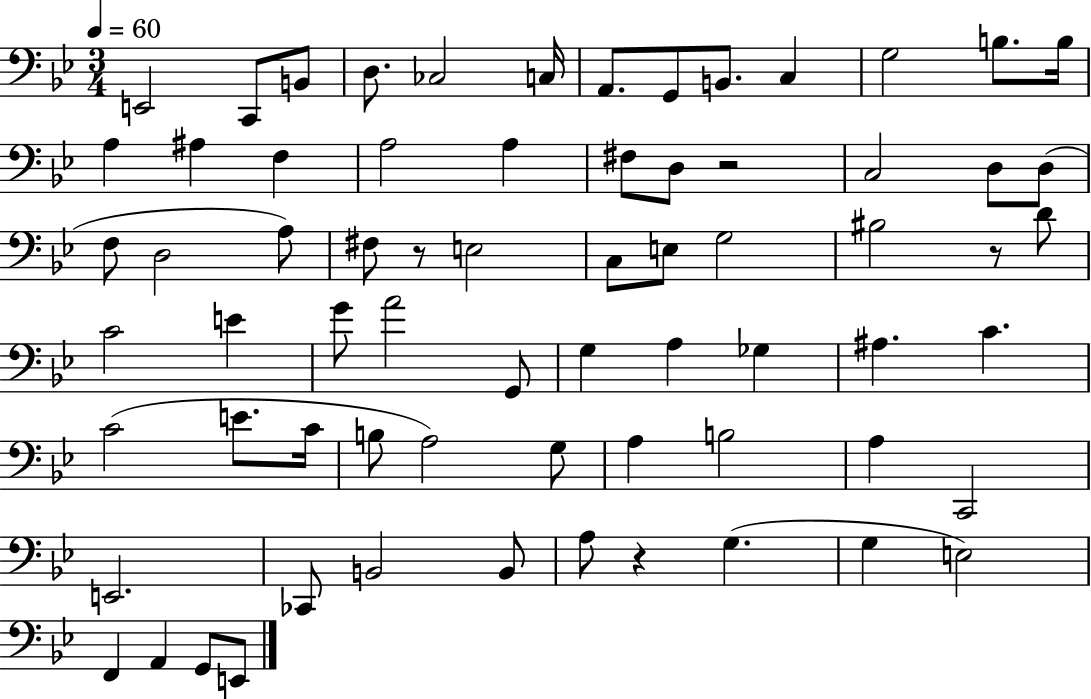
E2/h C2/e B2/e D3/e. Cb3/h C3/s A2/e. G2/e B2/e. C3/q G3/h B3/e. B3/s A3/q A#3/q F3/q A3/h A3/q F#3/e D3/e R/h C3/h D3/e D3/e F3/e D3/h A3/e F#3/e R/e E3/h C3/e E3/e G3/h B#3/h R/e D4/e C4/h E4/q G4/e A4/h G2/e G3/q A3/q Gb3/q A#3/q. C4/q. C4/h E4/e. C4/s B3/e A3/h G3/e A3/q B3/h A3/q C2/h E2/h. Cb2/e B2/h B2/e A3/e R/q G3/q. G3/q E3/h F2/q A2/q G2/e E2/e